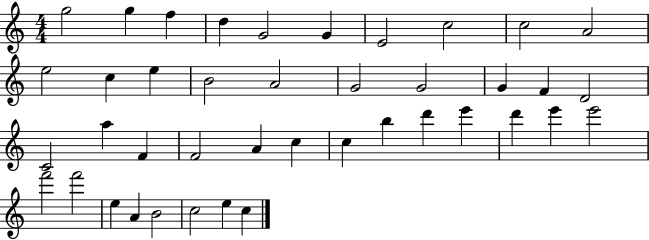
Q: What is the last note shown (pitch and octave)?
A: C5